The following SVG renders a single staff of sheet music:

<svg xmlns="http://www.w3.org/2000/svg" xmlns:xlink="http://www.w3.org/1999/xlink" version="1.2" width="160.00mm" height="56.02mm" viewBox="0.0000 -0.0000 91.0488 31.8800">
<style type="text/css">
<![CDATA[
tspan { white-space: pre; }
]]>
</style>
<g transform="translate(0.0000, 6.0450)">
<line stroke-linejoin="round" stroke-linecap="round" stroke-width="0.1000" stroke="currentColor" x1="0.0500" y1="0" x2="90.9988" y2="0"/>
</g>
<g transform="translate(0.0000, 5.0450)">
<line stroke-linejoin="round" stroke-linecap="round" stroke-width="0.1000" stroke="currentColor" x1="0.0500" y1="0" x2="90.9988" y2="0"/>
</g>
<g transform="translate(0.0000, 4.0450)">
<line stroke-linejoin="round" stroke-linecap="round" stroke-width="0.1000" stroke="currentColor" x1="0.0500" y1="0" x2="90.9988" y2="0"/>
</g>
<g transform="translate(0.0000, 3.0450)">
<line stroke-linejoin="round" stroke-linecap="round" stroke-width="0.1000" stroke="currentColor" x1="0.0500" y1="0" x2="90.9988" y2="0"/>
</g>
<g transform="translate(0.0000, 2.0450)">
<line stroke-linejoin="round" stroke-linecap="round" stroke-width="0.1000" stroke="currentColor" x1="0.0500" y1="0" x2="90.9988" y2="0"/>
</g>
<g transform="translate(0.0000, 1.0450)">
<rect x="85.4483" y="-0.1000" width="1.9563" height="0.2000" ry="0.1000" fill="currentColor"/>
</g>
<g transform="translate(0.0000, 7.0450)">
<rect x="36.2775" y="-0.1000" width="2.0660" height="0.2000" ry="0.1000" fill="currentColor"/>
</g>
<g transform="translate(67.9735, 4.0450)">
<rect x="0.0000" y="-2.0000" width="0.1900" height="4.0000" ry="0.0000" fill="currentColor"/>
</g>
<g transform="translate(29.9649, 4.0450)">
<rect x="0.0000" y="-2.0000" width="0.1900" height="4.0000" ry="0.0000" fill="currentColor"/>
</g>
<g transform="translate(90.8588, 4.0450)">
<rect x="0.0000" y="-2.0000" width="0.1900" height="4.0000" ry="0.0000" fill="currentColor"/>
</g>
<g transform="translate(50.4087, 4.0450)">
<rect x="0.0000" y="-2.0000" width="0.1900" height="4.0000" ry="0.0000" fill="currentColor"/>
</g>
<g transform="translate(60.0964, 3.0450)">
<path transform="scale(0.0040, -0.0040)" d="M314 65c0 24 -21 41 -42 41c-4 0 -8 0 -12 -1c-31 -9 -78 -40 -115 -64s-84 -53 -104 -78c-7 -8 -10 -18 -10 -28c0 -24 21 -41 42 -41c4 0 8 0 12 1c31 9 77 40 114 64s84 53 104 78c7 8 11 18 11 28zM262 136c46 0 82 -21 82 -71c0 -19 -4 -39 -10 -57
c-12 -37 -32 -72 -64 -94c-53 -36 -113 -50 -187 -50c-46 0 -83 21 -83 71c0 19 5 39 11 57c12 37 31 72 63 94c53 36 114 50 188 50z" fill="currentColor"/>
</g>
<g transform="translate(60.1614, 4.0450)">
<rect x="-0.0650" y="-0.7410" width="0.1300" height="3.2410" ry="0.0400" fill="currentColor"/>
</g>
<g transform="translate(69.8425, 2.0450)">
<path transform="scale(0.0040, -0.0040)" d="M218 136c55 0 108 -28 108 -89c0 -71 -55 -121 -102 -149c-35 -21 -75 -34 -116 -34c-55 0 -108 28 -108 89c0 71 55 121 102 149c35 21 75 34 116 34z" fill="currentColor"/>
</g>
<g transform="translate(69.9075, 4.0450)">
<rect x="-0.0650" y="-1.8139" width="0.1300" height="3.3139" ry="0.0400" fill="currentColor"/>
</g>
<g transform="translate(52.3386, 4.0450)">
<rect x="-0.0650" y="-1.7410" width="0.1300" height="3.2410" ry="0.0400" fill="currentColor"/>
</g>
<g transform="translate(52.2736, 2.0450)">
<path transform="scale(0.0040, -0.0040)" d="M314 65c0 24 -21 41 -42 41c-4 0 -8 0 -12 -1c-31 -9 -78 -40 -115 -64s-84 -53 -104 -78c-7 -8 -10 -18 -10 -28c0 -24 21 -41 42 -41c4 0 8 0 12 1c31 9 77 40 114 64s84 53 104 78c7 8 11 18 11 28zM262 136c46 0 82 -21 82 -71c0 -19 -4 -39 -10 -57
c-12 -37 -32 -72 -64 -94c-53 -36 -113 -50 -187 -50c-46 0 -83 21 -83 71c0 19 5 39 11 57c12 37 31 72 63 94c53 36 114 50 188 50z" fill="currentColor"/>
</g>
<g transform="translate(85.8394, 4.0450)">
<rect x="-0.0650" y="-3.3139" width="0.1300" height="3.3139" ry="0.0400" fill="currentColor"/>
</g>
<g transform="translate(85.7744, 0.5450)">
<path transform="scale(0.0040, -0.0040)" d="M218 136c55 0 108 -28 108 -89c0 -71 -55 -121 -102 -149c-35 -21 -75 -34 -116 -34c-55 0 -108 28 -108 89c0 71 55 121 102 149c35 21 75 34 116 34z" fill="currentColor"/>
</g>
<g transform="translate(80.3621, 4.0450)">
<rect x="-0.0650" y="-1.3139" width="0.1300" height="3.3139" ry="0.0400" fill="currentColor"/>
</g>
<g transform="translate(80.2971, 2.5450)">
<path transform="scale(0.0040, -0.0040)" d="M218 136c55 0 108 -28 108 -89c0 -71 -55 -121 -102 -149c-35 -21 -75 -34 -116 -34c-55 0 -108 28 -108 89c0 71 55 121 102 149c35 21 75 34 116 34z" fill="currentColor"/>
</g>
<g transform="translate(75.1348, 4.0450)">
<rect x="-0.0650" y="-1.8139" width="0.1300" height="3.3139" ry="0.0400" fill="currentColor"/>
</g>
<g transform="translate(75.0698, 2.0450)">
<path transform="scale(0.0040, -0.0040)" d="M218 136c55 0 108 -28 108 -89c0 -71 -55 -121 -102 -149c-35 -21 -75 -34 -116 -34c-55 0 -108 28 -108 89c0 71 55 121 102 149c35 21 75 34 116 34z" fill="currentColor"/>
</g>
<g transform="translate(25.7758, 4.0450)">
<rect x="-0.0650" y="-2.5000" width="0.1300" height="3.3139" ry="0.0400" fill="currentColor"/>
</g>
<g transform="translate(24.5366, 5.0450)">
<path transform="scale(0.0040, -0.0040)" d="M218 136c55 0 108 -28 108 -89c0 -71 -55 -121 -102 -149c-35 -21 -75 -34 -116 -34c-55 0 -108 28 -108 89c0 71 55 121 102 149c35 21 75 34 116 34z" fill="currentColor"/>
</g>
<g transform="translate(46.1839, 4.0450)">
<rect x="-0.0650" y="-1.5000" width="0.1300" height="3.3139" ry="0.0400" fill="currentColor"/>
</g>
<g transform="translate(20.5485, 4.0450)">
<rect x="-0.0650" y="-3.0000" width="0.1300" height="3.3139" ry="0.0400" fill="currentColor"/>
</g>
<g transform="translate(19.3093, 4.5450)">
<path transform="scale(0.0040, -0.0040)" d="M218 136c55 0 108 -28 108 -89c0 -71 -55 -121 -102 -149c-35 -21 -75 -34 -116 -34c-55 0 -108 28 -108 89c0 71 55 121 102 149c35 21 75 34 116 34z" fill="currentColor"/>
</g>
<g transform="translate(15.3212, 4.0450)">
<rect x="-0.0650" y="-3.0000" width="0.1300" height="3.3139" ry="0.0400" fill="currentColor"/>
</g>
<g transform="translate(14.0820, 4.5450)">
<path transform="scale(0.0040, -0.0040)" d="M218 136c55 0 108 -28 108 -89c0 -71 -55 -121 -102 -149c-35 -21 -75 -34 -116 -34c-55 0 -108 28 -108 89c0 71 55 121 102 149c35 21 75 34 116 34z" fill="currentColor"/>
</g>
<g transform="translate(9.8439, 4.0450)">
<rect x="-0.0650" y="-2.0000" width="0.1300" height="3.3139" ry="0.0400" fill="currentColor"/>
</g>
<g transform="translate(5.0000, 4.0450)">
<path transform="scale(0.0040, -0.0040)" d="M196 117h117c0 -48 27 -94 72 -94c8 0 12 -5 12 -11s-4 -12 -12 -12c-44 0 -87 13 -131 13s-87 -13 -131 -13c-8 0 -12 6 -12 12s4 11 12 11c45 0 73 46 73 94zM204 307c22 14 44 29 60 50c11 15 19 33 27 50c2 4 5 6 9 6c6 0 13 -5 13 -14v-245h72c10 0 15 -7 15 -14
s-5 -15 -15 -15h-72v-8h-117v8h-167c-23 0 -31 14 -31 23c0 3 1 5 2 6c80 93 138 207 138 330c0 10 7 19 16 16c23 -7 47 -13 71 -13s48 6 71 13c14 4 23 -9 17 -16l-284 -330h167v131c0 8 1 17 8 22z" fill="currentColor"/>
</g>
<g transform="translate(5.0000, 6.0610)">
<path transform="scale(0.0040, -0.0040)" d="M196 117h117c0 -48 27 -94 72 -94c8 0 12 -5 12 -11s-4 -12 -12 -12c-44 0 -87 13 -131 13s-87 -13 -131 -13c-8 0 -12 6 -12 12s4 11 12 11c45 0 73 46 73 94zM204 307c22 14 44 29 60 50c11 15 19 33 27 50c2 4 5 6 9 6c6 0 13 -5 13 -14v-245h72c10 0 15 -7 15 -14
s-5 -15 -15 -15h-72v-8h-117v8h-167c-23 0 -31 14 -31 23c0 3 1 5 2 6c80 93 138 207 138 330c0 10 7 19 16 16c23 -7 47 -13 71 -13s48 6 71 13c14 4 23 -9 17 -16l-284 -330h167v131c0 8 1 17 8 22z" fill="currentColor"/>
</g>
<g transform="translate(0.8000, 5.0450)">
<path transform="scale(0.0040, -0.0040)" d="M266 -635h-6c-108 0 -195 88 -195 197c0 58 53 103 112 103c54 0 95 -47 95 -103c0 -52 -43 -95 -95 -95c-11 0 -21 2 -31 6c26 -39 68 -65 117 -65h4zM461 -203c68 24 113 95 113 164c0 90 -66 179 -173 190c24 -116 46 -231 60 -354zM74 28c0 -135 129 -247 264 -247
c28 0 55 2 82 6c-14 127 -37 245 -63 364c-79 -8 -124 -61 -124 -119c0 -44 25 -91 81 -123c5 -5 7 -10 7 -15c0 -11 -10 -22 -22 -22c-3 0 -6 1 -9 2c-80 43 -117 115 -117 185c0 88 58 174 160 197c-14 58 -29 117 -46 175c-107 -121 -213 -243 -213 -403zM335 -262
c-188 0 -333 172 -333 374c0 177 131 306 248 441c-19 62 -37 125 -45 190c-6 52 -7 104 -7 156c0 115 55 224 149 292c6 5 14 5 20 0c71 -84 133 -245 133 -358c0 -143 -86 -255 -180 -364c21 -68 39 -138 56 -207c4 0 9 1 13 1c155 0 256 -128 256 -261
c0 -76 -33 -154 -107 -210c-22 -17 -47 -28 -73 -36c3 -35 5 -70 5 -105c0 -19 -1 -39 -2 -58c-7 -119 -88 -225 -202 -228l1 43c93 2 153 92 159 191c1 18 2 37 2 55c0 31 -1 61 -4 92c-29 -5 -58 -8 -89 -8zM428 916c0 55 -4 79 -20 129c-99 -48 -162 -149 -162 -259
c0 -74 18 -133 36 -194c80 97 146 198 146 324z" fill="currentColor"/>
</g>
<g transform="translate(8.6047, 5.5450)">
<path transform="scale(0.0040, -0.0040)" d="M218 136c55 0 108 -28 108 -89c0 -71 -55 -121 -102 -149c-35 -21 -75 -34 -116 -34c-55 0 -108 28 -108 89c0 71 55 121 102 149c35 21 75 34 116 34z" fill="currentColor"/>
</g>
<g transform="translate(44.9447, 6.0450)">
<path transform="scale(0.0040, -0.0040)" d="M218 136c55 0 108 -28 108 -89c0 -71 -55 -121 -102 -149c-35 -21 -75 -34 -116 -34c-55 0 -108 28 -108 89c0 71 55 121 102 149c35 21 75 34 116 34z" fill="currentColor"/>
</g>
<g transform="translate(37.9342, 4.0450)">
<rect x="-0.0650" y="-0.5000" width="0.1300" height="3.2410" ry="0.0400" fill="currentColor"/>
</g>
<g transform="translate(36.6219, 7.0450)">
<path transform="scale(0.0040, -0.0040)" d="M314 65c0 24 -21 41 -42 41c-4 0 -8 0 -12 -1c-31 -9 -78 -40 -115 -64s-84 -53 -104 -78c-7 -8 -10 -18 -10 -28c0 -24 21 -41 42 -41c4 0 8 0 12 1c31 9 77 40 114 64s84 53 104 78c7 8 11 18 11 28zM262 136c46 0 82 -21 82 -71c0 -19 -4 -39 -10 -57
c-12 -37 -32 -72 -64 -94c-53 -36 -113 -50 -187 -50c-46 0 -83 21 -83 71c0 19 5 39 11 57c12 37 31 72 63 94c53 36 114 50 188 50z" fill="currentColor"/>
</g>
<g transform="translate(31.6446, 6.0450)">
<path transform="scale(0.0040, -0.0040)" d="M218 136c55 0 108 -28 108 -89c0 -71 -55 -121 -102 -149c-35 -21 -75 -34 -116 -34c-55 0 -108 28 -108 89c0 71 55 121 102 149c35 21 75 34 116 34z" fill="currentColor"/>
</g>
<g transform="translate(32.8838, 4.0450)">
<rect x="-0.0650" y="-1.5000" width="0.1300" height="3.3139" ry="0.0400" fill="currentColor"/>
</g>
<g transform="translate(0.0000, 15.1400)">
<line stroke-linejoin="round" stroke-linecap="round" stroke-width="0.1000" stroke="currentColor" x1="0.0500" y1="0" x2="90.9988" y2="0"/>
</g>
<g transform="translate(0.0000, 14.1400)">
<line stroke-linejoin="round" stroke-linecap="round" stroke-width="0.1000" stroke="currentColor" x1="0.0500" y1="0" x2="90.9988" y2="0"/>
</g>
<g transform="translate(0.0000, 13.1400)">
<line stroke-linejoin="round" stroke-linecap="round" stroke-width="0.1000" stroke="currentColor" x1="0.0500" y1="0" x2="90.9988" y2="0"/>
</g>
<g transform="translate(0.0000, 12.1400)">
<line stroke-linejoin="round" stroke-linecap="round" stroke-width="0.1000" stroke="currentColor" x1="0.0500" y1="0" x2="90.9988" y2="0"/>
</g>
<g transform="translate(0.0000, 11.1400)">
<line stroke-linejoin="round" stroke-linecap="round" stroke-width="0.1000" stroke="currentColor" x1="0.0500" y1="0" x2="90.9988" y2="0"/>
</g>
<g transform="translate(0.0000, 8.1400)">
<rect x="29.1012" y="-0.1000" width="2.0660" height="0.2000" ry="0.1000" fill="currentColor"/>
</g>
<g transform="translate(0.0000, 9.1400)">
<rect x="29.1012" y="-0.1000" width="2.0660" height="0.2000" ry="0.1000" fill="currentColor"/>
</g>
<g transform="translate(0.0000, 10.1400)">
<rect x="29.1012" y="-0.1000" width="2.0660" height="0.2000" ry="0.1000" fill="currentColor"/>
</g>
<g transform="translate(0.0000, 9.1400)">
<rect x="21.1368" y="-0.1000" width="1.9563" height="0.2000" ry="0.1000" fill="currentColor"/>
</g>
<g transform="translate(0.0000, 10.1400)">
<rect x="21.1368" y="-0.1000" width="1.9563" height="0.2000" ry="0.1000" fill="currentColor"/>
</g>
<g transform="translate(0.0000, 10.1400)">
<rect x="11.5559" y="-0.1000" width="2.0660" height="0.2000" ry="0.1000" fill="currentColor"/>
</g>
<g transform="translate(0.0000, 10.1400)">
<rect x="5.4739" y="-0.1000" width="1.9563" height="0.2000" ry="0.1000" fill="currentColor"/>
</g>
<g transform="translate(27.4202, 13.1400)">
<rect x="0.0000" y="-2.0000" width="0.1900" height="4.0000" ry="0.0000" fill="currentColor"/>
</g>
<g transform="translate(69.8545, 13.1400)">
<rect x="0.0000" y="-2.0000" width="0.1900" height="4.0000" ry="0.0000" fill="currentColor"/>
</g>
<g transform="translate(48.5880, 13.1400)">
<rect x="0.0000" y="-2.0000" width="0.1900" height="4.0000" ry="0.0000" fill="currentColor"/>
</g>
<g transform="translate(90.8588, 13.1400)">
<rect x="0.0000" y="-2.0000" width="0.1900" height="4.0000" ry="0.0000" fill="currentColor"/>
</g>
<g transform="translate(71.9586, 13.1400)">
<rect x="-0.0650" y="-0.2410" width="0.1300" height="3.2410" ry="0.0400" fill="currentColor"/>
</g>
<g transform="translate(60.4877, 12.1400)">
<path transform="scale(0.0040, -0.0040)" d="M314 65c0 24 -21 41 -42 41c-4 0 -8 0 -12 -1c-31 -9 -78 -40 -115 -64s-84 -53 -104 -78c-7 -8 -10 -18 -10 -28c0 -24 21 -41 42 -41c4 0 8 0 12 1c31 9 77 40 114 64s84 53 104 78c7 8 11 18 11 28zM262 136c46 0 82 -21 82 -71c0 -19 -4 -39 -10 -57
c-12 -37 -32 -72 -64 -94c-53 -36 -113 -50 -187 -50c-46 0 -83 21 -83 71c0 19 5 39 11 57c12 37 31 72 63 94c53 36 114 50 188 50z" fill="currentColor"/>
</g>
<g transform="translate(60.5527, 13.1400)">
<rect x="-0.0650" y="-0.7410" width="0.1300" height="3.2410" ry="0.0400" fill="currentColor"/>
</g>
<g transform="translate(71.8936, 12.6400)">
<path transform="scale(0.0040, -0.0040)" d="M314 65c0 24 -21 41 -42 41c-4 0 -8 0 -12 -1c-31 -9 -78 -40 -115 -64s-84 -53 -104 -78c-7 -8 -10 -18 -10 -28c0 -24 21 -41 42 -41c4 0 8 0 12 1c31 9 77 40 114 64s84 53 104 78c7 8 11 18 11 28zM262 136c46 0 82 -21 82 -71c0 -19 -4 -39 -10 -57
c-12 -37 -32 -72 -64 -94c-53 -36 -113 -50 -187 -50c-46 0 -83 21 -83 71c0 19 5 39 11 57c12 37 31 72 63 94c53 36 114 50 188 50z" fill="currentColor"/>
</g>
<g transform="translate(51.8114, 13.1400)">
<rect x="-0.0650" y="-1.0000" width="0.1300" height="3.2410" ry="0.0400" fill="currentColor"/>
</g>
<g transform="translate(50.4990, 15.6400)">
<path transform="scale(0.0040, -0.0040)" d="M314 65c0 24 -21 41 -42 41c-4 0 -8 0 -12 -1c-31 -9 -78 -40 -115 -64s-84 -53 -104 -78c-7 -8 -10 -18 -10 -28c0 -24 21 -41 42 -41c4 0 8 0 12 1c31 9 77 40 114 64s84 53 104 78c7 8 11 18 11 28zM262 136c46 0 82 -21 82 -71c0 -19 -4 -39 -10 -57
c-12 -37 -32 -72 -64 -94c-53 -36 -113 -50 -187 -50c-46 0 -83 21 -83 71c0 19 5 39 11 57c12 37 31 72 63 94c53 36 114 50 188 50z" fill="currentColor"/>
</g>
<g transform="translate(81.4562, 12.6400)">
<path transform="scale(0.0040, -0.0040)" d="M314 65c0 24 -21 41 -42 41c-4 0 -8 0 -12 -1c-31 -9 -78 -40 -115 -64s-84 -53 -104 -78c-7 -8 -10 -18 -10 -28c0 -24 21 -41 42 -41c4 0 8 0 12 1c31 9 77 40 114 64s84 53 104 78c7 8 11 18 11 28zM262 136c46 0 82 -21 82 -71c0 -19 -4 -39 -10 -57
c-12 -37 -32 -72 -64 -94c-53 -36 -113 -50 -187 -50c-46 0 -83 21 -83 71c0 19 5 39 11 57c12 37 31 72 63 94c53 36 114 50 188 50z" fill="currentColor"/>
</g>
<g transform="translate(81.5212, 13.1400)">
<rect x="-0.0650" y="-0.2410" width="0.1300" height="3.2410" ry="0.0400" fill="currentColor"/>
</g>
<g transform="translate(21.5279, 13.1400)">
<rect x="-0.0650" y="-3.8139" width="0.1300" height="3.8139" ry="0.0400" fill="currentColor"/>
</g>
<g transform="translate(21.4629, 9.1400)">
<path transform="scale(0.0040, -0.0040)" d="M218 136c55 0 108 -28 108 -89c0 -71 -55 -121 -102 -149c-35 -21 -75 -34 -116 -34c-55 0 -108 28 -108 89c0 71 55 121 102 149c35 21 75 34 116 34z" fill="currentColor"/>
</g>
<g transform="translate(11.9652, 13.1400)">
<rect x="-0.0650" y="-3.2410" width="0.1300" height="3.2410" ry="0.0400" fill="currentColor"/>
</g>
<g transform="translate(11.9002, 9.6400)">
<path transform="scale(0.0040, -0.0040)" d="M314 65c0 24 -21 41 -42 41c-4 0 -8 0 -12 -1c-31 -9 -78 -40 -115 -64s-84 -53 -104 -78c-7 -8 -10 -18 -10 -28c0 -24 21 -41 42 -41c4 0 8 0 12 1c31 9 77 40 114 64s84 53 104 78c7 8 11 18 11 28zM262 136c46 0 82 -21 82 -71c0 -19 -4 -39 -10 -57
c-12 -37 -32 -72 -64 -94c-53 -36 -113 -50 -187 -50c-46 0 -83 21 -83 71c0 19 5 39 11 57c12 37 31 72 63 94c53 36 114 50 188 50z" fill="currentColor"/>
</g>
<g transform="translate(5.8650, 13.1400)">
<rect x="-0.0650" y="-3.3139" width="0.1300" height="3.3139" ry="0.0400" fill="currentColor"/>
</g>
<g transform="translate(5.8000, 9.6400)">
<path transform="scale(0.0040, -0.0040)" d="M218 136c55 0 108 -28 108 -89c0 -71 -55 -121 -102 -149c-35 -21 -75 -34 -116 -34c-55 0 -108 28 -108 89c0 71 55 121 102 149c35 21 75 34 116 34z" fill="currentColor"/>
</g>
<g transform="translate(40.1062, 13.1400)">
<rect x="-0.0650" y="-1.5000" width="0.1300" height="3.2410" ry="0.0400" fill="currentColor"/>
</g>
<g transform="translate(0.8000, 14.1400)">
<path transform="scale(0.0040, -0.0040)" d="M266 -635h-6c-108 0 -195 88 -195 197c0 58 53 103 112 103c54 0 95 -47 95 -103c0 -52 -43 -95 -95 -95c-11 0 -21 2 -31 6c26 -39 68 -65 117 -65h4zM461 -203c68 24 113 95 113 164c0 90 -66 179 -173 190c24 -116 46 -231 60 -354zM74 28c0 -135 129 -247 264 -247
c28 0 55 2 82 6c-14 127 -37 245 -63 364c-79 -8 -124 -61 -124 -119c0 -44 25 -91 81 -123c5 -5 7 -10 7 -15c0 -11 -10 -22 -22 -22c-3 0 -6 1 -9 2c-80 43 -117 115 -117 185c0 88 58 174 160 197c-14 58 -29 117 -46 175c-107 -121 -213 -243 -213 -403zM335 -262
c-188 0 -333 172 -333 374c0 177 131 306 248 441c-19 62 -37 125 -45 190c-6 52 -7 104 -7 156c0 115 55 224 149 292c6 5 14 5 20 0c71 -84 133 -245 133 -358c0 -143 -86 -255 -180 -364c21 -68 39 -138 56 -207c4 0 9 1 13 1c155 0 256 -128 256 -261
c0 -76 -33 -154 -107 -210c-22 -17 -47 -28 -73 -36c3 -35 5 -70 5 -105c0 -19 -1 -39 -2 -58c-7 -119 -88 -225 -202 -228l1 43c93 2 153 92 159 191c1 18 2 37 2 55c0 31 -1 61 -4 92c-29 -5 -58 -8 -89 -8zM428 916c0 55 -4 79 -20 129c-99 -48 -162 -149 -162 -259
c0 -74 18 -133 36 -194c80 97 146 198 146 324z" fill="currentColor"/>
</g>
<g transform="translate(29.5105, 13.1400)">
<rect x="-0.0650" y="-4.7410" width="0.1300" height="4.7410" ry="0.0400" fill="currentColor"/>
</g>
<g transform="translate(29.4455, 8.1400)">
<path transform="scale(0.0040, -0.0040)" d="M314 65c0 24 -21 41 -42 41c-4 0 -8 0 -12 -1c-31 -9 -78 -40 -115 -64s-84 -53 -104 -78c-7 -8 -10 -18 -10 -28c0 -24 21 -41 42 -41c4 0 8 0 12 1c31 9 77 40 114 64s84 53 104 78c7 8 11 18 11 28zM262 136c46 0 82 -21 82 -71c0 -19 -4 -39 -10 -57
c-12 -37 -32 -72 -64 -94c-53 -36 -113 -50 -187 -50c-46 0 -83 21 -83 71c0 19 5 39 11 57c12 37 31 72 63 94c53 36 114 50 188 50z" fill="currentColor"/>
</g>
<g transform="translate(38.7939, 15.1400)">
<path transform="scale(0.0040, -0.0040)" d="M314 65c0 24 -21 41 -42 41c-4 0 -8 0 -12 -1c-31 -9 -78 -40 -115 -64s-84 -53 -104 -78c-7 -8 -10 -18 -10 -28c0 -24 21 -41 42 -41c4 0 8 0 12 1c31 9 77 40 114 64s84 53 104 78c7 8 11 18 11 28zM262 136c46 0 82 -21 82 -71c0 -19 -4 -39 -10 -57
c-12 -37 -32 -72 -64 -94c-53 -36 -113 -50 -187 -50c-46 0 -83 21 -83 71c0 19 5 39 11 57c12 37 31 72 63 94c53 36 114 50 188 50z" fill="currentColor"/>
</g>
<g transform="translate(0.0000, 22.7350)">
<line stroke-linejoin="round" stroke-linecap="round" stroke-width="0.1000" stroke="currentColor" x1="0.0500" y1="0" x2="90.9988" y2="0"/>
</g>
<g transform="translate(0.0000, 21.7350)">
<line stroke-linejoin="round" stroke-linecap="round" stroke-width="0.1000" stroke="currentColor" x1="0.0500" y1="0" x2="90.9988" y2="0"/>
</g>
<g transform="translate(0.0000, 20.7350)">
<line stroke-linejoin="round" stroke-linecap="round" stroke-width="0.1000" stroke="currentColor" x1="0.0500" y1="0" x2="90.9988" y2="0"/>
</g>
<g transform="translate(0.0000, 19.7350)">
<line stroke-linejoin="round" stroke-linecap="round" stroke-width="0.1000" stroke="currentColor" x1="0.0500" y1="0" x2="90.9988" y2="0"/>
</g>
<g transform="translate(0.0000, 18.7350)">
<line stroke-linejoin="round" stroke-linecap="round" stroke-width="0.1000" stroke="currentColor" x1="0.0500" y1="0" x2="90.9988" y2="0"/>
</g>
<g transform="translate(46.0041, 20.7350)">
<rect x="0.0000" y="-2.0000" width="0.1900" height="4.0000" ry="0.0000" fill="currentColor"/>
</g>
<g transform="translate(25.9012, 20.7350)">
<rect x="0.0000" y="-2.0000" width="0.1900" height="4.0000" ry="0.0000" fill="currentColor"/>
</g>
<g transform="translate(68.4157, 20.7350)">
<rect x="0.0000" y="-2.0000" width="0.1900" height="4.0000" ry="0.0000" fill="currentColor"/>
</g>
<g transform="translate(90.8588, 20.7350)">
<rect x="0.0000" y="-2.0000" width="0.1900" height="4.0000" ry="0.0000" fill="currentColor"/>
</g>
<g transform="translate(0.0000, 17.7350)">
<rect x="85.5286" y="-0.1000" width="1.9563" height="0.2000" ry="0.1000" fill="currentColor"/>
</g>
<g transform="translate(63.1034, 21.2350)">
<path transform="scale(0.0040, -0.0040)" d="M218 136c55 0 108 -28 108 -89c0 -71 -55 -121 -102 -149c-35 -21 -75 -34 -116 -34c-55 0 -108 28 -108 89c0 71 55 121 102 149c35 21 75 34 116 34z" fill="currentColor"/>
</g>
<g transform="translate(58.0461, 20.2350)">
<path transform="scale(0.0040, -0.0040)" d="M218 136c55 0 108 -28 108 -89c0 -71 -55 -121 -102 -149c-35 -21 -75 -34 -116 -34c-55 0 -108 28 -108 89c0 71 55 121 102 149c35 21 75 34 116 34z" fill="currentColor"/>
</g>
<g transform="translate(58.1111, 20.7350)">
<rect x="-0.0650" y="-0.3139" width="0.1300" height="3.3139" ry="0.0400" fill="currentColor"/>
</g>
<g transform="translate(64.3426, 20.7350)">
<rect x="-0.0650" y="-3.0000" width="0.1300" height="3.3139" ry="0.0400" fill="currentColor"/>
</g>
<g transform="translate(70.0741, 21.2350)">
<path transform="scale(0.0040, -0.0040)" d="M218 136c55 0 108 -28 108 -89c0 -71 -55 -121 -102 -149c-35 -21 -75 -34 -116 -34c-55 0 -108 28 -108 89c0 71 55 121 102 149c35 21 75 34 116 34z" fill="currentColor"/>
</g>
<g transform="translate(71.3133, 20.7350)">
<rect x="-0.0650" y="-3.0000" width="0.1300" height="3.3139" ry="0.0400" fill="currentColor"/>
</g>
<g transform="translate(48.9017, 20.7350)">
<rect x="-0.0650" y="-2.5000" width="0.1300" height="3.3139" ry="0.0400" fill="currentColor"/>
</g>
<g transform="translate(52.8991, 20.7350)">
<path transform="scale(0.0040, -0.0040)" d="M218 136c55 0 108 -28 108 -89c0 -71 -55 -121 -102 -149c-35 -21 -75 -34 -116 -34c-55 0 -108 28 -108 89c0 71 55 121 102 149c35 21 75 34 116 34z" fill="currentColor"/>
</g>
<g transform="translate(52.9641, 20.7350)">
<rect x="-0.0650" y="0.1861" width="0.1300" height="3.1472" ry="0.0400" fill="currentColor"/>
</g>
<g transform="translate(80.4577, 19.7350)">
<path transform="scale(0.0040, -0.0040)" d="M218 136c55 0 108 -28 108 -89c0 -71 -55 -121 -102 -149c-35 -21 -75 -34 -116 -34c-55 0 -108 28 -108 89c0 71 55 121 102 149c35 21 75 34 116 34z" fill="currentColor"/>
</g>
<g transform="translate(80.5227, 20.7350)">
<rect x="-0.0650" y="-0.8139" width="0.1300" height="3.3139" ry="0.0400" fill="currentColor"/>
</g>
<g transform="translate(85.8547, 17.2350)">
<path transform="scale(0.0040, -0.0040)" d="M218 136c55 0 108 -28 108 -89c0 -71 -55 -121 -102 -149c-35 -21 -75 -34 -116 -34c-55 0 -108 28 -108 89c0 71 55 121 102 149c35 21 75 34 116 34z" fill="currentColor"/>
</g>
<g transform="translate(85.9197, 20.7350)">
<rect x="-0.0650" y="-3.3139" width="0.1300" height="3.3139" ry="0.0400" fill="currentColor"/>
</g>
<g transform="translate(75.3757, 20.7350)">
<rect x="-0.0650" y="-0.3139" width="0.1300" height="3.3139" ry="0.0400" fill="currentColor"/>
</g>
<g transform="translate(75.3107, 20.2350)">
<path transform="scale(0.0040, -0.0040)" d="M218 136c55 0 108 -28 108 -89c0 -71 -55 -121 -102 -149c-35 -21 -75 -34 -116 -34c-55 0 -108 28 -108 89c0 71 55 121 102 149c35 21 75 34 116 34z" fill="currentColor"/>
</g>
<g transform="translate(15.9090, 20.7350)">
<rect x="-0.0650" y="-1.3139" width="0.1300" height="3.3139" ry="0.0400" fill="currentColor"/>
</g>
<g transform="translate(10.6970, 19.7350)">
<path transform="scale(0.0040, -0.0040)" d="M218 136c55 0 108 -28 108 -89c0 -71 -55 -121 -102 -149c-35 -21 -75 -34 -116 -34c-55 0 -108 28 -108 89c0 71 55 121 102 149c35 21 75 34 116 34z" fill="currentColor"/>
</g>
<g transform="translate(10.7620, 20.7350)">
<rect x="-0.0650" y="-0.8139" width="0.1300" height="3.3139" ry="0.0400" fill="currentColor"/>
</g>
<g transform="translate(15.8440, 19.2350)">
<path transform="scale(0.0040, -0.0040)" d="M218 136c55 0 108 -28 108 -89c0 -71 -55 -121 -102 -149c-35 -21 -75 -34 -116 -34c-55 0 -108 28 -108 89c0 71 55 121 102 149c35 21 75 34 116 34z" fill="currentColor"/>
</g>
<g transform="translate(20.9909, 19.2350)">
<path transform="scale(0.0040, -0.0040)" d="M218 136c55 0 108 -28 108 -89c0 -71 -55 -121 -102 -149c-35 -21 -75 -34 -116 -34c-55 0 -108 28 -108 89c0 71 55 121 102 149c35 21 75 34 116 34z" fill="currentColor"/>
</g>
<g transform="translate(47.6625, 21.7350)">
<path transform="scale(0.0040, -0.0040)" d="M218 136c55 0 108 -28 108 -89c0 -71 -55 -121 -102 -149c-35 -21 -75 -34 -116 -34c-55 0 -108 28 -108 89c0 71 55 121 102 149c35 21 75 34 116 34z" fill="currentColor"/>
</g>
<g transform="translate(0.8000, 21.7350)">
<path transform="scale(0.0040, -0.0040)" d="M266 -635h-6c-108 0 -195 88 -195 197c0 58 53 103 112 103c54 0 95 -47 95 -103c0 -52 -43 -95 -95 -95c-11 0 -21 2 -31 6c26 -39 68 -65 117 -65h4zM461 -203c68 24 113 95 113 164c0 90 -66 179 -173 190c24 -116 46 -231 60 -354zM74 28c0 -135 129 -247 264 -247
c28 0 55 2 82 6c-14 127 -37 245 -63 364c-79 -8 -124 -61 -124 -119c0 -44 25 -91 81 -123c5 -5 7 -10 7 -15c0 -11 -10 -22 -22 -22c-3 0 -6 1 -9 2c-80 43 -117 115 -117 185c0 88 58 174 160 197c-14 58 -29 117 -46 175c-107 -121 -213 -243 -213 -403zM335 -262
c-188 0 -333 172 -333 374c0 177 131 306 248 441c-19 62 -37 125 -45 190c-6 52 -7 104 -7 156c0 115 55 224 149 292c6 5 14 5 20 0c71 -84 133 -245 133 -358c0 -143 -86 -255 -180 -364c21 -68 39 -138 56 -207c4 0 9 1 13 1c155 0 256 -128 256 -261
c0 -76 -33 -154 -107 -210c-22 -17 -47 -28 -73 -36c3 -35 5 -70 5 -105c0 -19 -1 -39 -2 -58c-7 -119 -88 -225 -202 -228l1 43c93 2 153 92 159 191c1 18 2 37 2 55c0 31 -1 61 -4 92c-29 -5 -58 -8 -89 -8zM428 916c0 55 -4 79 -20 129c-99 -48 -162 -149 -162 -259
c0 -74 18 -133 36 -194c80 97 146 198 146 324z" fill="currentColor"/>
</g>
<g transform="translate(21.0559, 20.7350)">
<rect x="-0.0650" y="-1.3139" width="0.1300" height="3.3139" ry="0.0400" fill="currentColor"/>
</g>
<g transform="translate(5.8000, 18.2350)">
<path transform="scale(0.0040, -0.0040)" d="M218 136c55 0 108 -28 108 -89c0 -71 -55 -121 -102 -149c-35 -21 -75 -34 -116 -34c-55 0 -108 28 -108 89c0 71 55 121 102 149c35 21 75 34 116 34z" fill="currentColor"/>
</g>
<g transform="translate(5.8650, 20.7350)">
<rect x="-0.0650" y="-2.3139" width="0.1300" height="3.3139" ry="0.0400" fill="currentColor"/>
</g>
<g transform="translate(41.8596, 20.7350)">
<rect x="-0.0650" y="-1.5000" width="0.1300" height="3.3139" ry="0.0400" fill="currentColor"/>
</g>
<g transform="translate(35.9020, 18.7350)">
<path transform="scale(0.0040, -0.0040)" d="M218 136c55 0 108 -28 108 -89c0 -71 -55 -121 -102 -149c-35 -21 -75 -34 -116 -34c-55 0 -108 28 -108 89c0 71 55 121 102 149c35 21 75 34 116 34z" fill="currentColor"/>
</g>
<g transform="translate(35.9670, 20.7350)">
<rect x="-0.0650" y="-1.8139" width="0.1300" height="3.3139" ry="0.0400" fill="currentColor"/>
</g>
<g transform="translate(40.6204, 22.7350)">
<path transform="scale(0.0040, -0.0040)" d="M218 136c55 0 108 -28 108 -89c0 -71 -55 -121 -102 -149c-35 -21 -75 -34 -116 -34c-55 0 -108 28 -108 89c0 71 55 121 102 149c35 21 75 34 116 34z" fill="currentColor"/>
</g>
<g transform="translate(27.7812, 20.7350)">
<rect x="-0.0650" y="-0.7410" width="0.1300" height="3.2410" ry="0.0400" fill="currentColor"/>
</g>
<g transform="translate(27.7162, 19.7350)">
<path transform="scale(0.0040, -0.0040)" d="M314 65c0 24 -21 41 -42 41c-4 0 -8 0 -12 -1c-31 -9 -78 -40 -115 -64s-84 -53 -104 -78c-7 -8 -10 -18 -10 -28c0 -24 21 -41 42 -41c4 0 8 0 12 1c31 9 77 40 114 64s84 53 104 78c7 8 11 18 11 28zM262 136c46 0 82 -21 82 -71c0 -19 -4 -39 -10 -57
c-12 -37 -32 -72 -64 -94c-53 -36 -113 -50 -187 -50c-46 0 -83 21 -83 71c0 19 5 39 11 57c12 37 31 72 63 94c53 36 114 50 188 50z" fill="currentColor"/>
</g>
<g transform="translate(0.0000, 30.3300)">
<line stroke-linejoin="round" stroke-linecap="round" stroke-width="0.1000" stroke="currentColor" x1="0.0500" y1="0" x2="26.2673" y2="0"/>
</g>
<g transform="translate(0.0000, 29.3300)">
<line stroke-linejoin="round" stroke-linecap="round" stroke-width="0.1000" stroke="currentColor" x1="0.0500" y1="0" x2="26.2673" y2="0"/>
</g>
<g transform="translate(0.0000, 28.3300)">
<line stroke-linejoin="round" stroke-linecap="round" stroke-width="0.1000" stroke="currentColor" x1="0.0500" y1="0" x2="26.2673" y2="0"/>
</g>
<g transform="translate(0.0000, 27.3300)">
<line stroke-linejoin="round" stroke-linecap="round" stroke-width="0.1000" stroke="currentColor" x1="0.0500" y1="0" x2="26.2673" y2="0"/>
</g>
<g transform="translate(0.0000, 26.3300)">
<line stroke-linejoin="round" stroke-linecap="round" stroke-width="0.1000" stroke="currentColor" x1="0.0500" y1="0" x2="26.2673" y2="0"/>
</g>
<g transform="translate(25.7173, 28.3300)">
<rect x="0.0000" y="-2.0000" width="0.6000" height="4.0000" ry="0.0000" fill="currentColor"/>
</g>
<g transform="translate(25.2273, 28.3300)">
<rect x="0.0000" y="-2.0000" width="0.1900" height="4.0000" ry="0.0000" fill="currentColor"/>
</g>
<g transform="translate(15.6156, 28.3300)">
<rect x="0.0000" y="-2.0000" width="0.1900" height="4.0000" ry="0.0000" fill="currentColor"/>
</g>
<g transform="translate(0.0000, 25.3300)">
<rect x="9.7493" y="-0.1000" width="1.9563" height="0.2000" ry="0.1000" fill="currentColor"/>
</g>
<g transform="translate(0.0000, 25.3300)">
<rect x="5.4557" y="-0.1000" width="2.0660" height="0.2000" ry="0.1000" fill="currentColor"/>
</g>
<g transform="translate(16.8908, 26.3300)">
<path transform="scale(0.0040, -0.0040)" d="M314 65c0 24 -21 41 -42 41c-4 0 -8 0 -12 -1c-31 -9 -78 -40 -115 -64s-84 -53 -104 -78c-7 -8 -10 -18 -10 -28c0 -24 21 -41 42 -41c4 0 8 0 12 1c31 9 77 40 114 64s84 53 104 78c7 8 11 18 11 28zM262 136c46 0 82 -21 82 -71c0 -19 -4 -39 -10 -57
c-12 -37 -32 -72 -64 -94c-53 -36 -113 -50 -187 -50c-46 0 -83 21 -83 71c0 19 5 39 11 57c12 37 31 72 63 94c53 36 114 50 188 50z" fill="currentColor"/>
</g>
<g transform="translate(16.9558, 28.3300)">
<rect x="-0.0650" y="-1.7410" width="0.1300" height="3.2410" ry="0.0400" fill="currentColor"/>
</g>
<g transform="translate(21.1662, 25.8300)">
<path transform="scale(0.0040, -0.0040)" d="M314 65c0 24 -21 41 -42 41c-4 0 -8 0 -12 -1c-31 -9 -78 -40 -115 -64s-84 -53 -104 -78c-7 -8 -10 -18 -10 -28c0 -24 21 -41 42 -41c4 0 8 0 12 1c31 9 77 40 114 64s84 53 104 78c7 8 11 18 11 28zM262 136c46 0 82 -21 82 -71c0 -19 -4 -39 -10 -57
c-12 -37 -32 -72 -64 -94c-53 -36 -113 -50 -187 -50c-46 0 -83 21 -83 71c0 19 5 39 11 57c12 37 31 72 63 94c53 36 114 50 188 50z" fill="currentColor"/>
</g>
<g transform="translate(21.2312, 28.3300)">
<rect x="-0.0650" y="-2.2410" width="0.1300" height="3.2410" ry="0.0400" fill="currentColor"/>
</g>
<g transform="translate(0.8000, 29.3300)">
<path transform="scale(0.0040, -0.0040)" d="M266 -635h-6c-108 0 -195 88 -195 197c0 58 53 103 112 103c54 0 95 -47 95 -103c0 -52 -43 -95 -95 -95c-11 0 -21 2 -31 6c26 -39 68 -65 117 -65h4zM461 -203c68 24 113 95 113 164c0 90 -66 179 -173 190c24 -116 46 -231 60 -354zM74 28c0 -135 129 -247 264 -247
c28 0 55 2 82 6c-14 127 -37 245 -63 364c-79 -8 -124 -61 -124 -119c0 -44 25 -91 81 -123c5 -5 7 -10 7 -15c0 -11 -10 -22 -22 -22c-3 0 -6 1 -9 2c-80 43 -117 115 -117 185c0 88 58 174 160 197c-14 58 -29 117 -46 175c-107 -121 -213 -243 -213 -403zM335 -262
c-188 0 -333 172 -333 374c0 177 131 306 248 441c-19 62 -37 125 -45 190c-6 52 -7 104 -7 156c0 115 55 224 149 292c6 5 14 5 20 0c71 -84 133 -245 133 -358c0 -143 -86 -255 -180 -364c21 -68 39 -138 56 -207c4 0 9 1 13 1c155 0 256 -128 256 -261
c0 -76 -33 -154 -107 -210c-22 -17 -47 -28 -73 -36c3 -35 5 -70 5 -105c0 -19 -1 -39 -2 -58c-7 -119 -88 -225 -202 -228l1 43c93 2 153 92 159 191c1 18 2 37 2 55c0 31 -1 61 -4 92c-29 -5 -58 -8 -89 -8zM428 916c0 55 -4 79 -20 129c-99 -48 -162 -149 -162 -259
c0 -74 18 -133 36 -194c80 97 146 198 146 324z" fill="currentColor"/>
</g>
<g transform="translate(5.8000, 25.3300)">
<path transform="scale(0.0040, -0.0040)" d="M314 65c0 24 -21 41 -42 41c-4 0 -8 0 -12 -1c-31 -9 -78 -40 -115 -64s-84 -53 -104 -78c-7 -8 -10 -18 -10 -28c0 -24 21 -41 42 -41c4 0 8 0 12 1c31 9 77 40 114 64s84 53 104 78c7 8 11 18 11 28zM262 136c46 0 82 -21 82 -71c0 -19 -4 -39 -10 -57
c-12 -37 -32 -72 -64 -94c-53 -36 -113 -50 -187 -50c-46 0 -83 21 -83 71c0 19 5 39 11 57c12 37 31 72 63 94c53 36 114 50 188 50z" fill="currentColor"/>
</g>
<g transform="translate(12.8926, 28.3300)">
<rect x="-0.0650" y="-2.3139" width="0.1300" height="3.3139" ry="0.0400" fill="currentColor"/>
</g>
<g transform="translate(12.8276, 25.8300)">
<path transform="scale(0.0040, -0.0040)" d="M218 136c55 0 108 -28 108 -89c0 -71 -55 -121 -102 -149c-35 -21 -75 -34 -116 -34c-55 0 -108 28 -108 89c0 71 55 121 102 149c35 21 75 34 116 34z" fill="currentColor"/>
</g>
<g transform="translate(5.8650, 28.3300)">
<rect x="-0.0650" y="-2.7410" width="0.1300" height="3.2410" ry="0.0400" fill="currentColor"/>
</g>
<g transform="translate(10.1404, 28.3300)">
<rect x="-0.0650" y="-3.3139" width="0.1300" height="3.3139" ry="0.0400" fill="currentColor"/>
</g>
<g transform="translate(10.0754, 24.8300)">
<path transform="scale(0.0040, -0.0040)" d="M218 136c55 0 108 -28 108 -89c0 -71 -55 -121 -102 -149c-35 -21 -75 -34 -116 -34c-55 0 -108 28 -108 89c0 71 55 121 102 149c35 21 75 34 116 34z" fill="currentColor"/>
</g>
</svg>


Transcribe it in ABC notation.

X:1
T:
M:4/4
L:1/8
K:C
F2 A2 A2 G2 | E2 C4 E2 | f4 d4 | f2 f2 e2 b2 |
b2 b4 c'2 | e'4 E4 | D4 d4 | c4 c4 |
g2 d2 e2 e2 | d4 f2 E2 | G2 B2 c2 A2 | A2 c2 d2 b2 |
a4 b2 g2 | f4 g4 |]